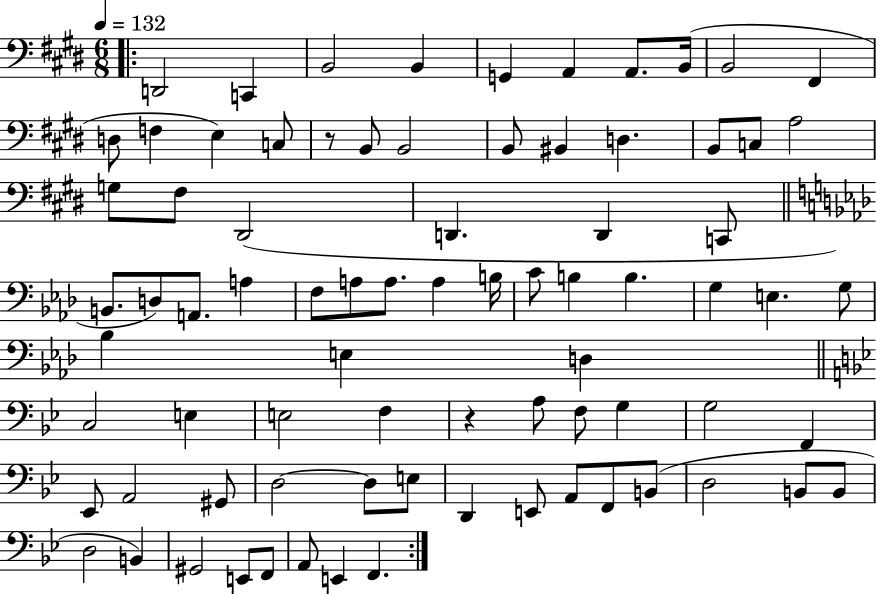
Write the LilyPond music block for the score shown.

{
  \clef bass
  \numericTimeSignature
  \time 6/8
  \key e \major
  \tempo 4 = 132
  \repeat volta 2 { \bar ".|:" d,2 c,4 | b,2 b,4 | g,4 a,4 a,8. b,16( | b,2 fis,4 | \break d8 f4 e4) c8 | r8 b,8 b,2 | b,8 bis,4 d4. | b,8 c8 a2 | \break g8 fis8 dis,2( | d,4. d,4 c,8 | \bar "||" \break \key aes \major b,8. d8) a,8. a4 | f8 a8 a8. a4 b16 | c'8 b4 b4. | g4 e4. g8 | \break bes4 e4 d4 | \bar "||" \break \key g \minor c2 e4 | e2 f4 | r4 a8 f8 g4 | g2 f,4 | \break ees,8 a,2 gis,8 | d2~ d8 e8 | d,4 e,8 a,8 f,8 b,8( | d2 b,8 b,8 | \break d2 b,4) | gis,2 e,8 f,8 | a,8 e,4 f,4. | }
}